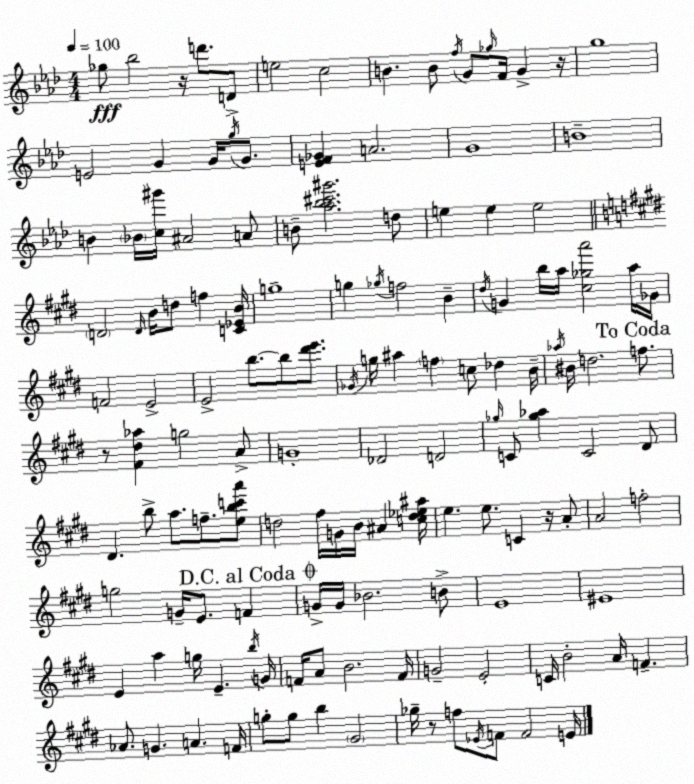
X:1
T:
M:4/4
L:1/8
Q:1/4=100
K:Ab
!fff!_g b4 z/2 =d'3/2 !accent!=D | =e4 c4 | =B3 =B {/f/2} G {_g/2} F/2 !accent!=G2 z/2 | g8 |
=E4 G2 G/2 {/g/2} G3/2 | [=EF_G]2 =A6 | G8 | !tenuto!=B8 |
=B2 _B/2 [c^g']/2 ^A4 =A | !tenuto!=B [a_b^c'^g']6 =d | =e2 =e2 =e4 ||
K:E
=D4 {=D/2} B/2 =d =f2 [=C_EB]/2 | !tenuto!=g8 | =g2 {/_g/2} =f4 !tenuto!B2 | {/d/2} =G2 b/2 a/2 [c_ga']4 a/2 _G/2 |
=F4 !accent!E4 | !accent!E4 b3/2- b [d'e']3/2 | {/_G/2} =g/2 ^a2 =f2 =c _d2 !tenuto!B/2 | {/_a/2} ^B/2 =d6 =f3/2 "^To Coda"|
z [Fd_a]2 =g4 !accent!=A | .=G8 | _D4 =D4 | {_g/2} =C [_g_a]2 =C4 D |
D3 !accent!b a3/2 !tenuto!=f3/2 [eb=c'a'] | =d4 f/2 =G/2 B/2 ^A2 [=c=d_e^a]/2 | e3 e3/2 =C2 z/2 .A | A4 .=f4 |
=g4 !tenuto!=G/2 E3/2 =F2 "^D.C. al Coda"| !coda!!accent!=G/2 =G/2 _B6 !accent!=B | E8 | ^E8 |
E2 a2 =g/2 !tenuto!E3 {/b/2} =G/2 | =F/2 A B6 =F/2 | !tenuto!=G4 .E4 | =C/2 .B4 A/2 !tenuto!=F3 |
_A3/2 =G3 =A3 =F/2 | .=g =g b2 ^G4 | !tenuto!_g/2 z =f {/_E/2} =F =F4 =E/2 |]